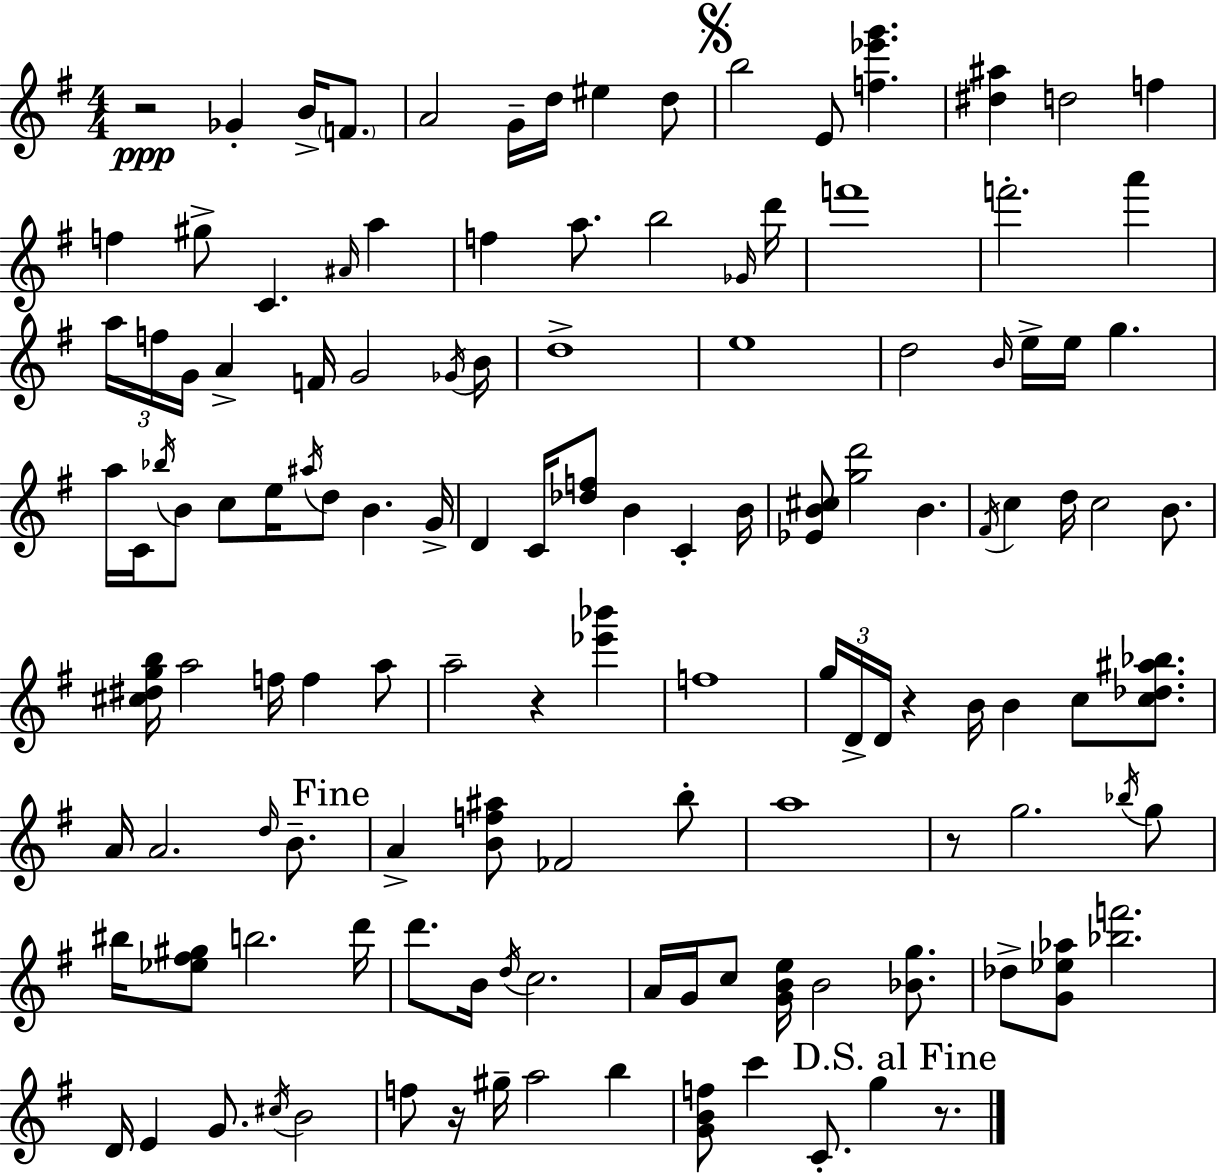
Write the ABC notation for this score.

X:1
T:
M:4/4
L:1/8
K:G
!ppp!z4 ._G2 !accent!B/2 =F3/2 | A4 !tenuto!G/2 d/2 ^e2 d !segno!| b4 E [=f_e'g']3 | [^d^a]2 =d4 =f2 |
=f2 !accent!^g C3 {^A/2} =a2 | =f2 a3/2 b4 {_G/2} d'/2 | =f'8 | .=f'6 a'2 |
(3a/2 =f/2 G/2 !accent!A2 =F/2 G4 {/_G/2} B/2 | !accent!d8 | e8 | d4 {B/2} !accent!e/2 e/2 g3 |
a/2 C/2 {/_b/2} =B c e/2 {/^a/2} d =B3 !accent!G/2 | D2 C/2 [_d=f] B2 .C2 B/2 | [_EB^c] [gd']4 B3 | {/F/2} c2 d/2 c4 B3/2 |
[^c^dgb]/2 a4 =f/2 =f2 a | !tenuto!a4 z2 [_e'_b']2 | =f8 | (3g/2 !accent!D/2 D/2 z2 B/2 B2 c [c_d^a_b]3/2 |
A/2 A6 {d/2} !tenuto!B3/2 "^Fine"| !accent!A2 [B=f^a] _F4 .b | a8 | z g6 {/_b/2} g |
^b/2 [_ef^g] =b6 d'/2 | d'3/2 B/2 {/d/2} c6 | A/2 G/2 c [GBe]/2 B4 [_Bg]3/2 | !accent!_d [G_e_a] [_b=f']6 |
D/2 E2 G3/2 {/^c/2} B4 | =f z/2 !tenuto!^g/2 a4 b2 | [GB=f] c'2 .C3/2 g2 z3/2 "^D.S. al Fine"|]